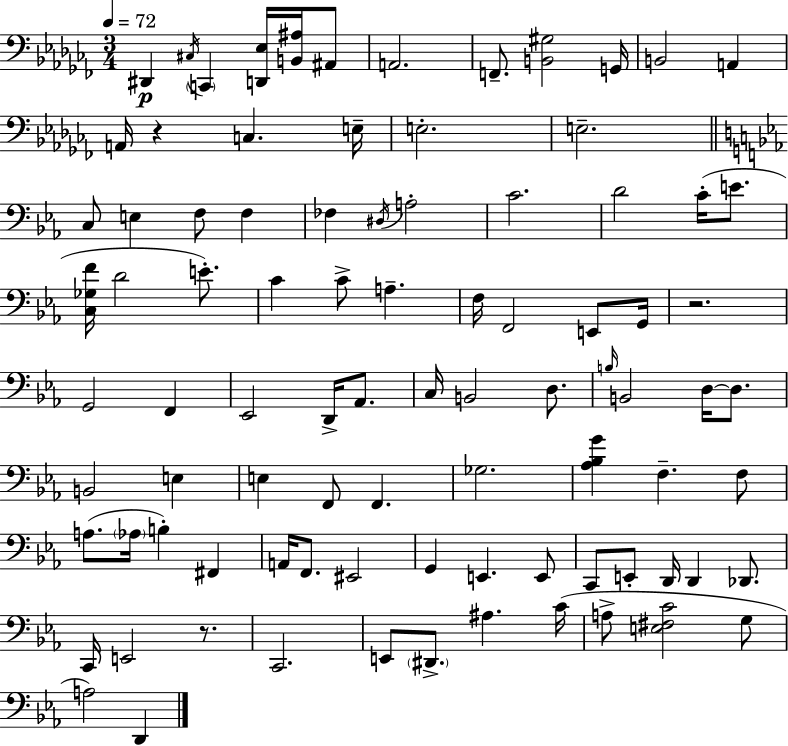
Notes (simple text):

D#2/q {C#3/s} C2/q [D2,Eb3]/s [B2,A#3]/s A#2/e A2/h. F2/e. [B2,G#3]/h G2/s B2/h A2/q A2/s R/q C3/q. E3/s E3/h. E3/h. C3/e E3/q F3/e F3/q Fb3/q {D#3/s} A3/h C4/h. D4/h C4/s E4/e. [C3,Gb3,F4]/s D4/h E4/e. C4/q C4/e A3/q. F3/s F2/h E2/e G2/s R/h. G2/h F2/q Eb2/h D2/s Ab2/e. C3/s B2/h D3/e. {B3/s} B2/h D3/s D3/e. B2/h E3/q E3/q F2/e F2/q. Gb3/h. [Ab3,Bb3,G4]/q F3/q. F3/e A3/e. Ab3/s B3/q F#2/q A2/s F2/e. E#2/h G2/q E2/q. E2/e C2/e E2/e D2/s D2/q Db2/e. C2/s E2/h R/e. C2/h. E2/e D#2/e. A#3/q. C4/s A3/e [E3,F#3,C4]/h G3/e A3/h D2/q